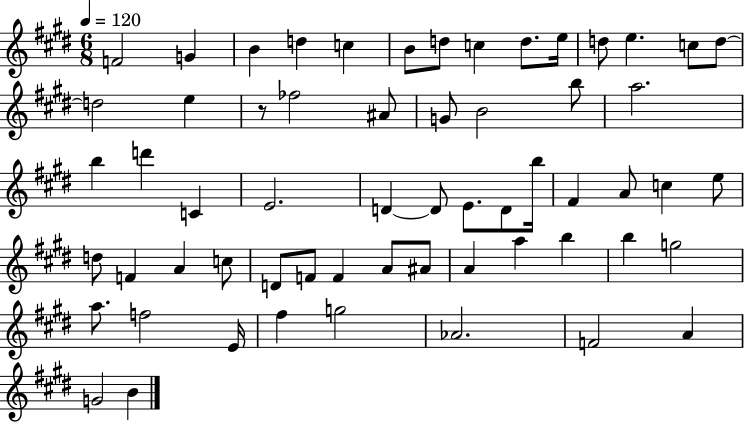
X:1
T:
M:6/8
L:1/8
Q:1/4=120
K:E
=F4 =G2 | B2 =d2 =c2 | B =d =c2 =d3/2 e/2 | =d e3 =c =d- |
=d4 e2 | z _f4 ^A | =G B4 b | a6 |
b2 =d'2 =C2 | E6 | =D2- =D E3/2 =D b/2 | F2 A =c2 e |
=d =F2 A2 =c | =D =F =F2 A ^A | A2 a2 b2 | b2 =g4 |
a3/2 =f4 E/2 | f2 =g4 | _A6 | =F4 A2 |
=G4 B2 |]